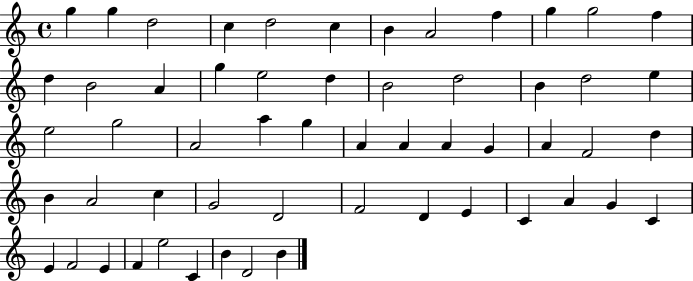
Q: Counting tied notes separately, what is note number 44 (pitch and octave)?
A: C4